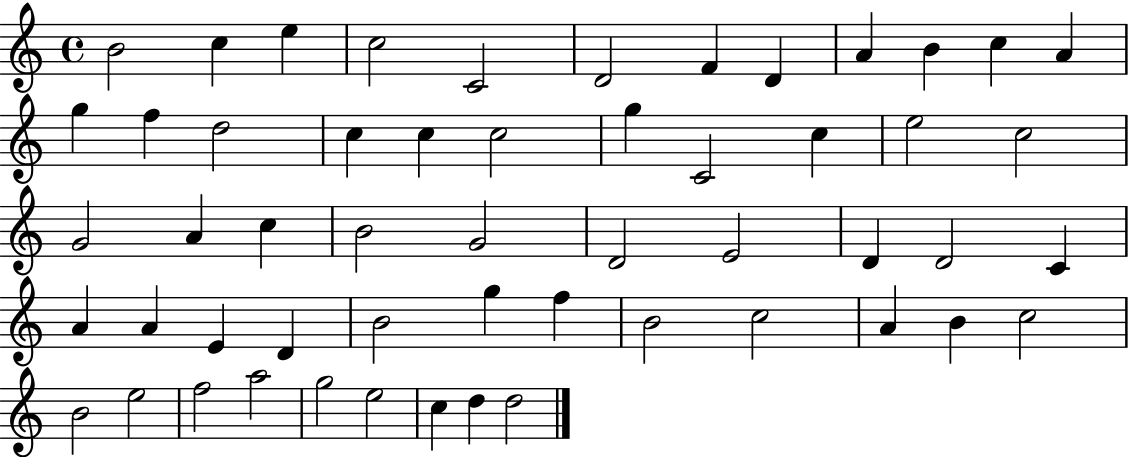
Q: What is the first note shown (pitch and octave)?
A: B4